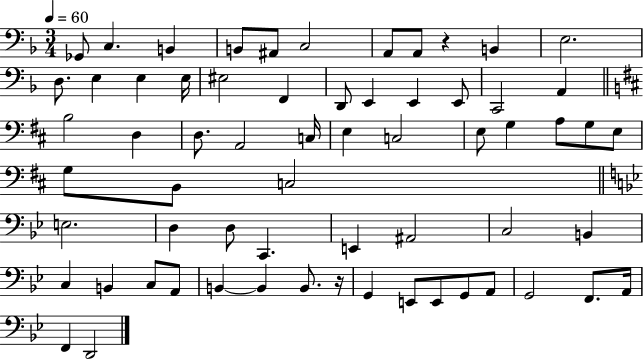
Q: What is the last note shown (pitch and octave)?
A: D2